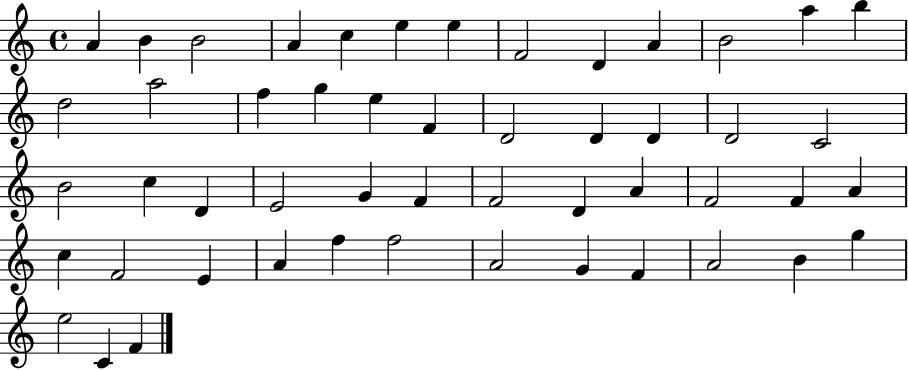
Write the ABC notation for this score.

X:1
T:
M:C
L:1/8
K:C
A2 B2 B4 | A2 c2 e2 e2 | F4 D2 A2 | B4 a2 b2 |
d4 a4 | f2 g2 e2 F2 | D4 D2 D2 | D4 C4 |
B4 c2 D2 | E4 G2 F2 | F4 D2 A2 | F4 F2 A2 |
c2 F4 E2 | A2 f2 f4 | A4 G2 F2 | A4 B2 g2 |
e4 C2 F2 |]